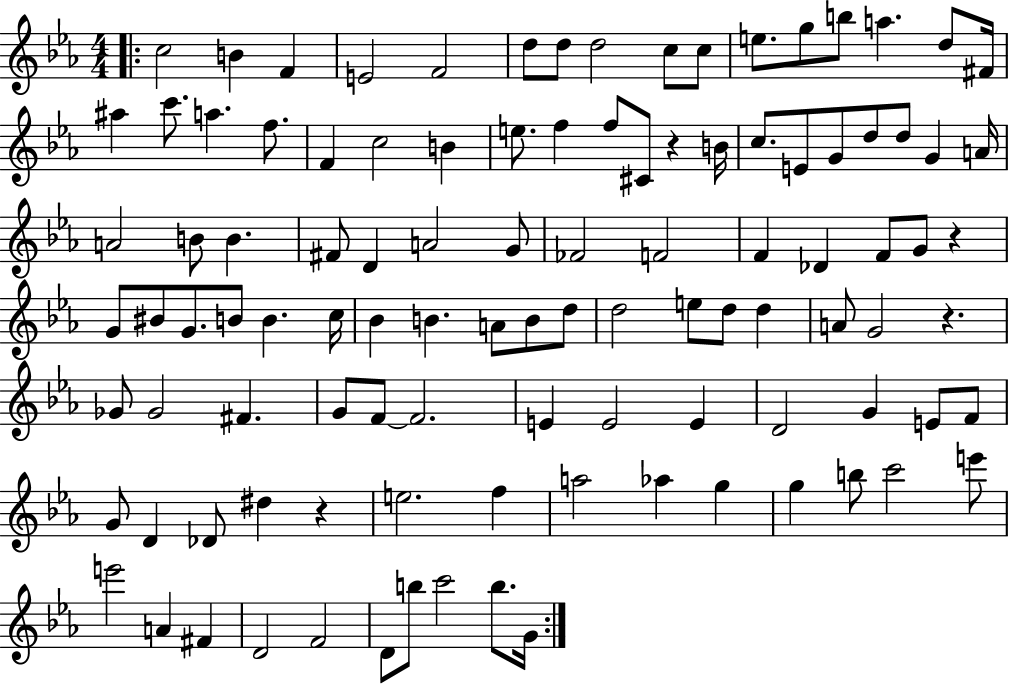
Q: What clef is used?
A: treble